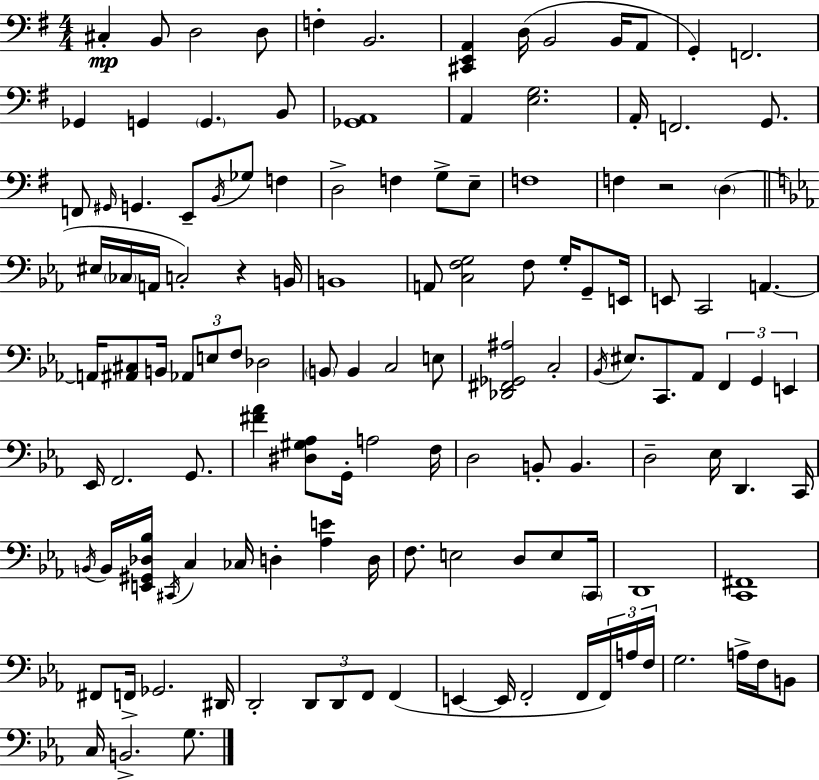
X:1
T:
M:4/4
L:1/8
K:Em clef=bass
!mp!.^C,2 B,, D,4 D, | .=F,2 B,,6 | [^C,,E,,A,,]2 (D,/2 B,,4 B,,/2 A,, | .G,,2) =F,,6 |
_G,,2 =G,,2 =G,,3 B,, | [_G,,A,,]8 | A,,2 [E,G,]6 | .A,,/2 =F,,6 G,,3/2 |
=F,, {^G,,/2} =G,,3 !tenuto!E,, {/B,,/2} _G, =F,2 | !accent!D,4 =F,2 !accent!G, !tenuto!E, | =F,8 | =F,2 z4 (D,2 ||
K:Eb clef=bass
^E,/2 _C,/2 =A,,/2 .=C,4) z2 =B,,/2 | =B,,8 | =A,, [C,F,G,]4 F, .G,/2 !tenuto!G,, =E,,/2 | =E,, C,,4 =A,,3- |
=A,,/2 [^A,,^C,] =B,,/2 (3_A,, =E, F, _D,4 | =B,, =B,,2 C,4 =E, | [_D,,^F,,_G,,^A,]4 .C,4 | {/B,,/2} ^E,3/2 C,,3/2 A,, (3F,,2 G,,2 =E,,2 |
E,,/2 F,,6 G,,3/2 | [^FA]2 [^D,^G,A,] .=G,,/2 =A,4 =F,/2 | D,4 .=B,, =B,,3 | !tenuto!D,4 E,/2 D,,3 C,,/2 |
{/=B,,/2} =B,,/2 [=E,,^G,,_D,_B,]/2 {/^C,,/2} =C,2 _C,/2 .=D,2 [A,=E]2 =D,/2 | F,3/2 =E,4 D, =E, C,,/2 | D,,8 | [C,,^F,,]8 |
^F,, !accent!=F,,/2 _G,,6 ^D,,/2 | .D,,4 (3D,, D,, F,, (F,,2 | =E,,2- =E,,/2 .F,,4 F,,/2 (3F,,/2) =A,/2 F,/2 | G,6 !accent!=A,/2 F,/2 =B,, |
C,/2 !accent!=B,,6 G,3/2 |]